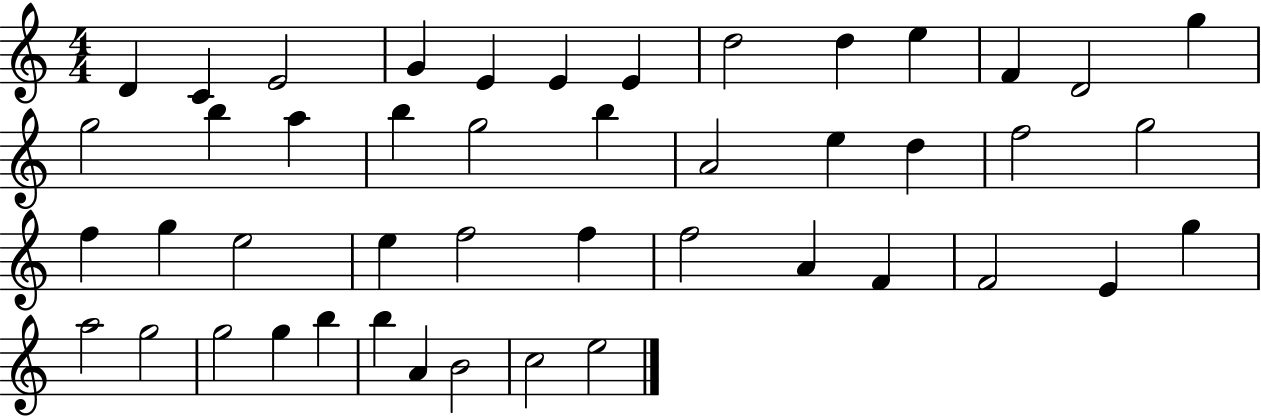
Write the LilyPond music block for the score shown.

{
  \clef treble
  \numericTimeSignature
  \time 4/4
  \key c \major
  d'4 c'4 e'2 | g'4 e'4 e'4 e'4 | d''2 d''4 e''4 | f'4 d'2 g''4 | \break g''2 b''4 a''4 | b''4 g''2 b''4 | a'2 e''4 d''4 | f''2 g''2 | \break f''4 g''4 e''2 | e''4 f''2 f''4 | f''2 a'4 f'4 | f'2 e'4 g''4 | \break a''2 g''2 | g''2 g''4 b''4 | b''4 a'4 b'2 | c''2 e''2 | \break \bar "|."
}